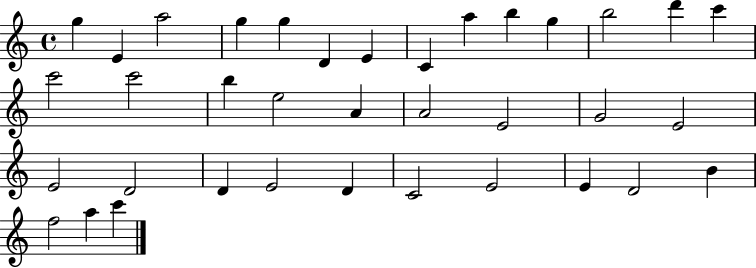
G5/q E4/q A5/h G5/q G5/q D4/q E4/q C4/q A5/q B5/q G5/q B5/h D6/q C6/q C6/h C6/h B5/q E5/h A4/q A4/h E4/h G4/h E4/h E4/h D4/h D4/q E4/h D4/q C4/h E4/h E4/q D4/h B4/q F5/h A5/q C6/q